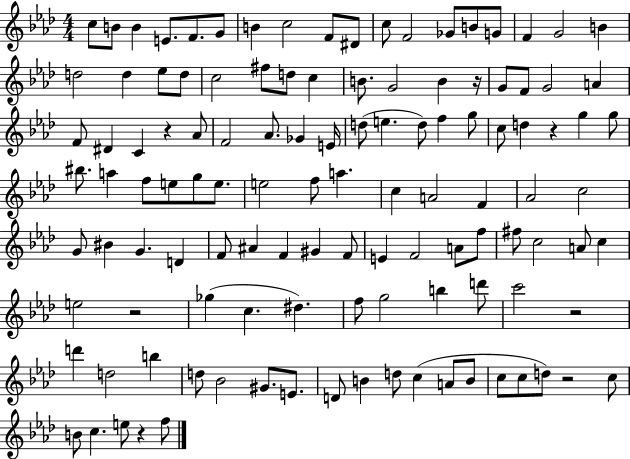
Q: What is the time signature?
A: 4/4